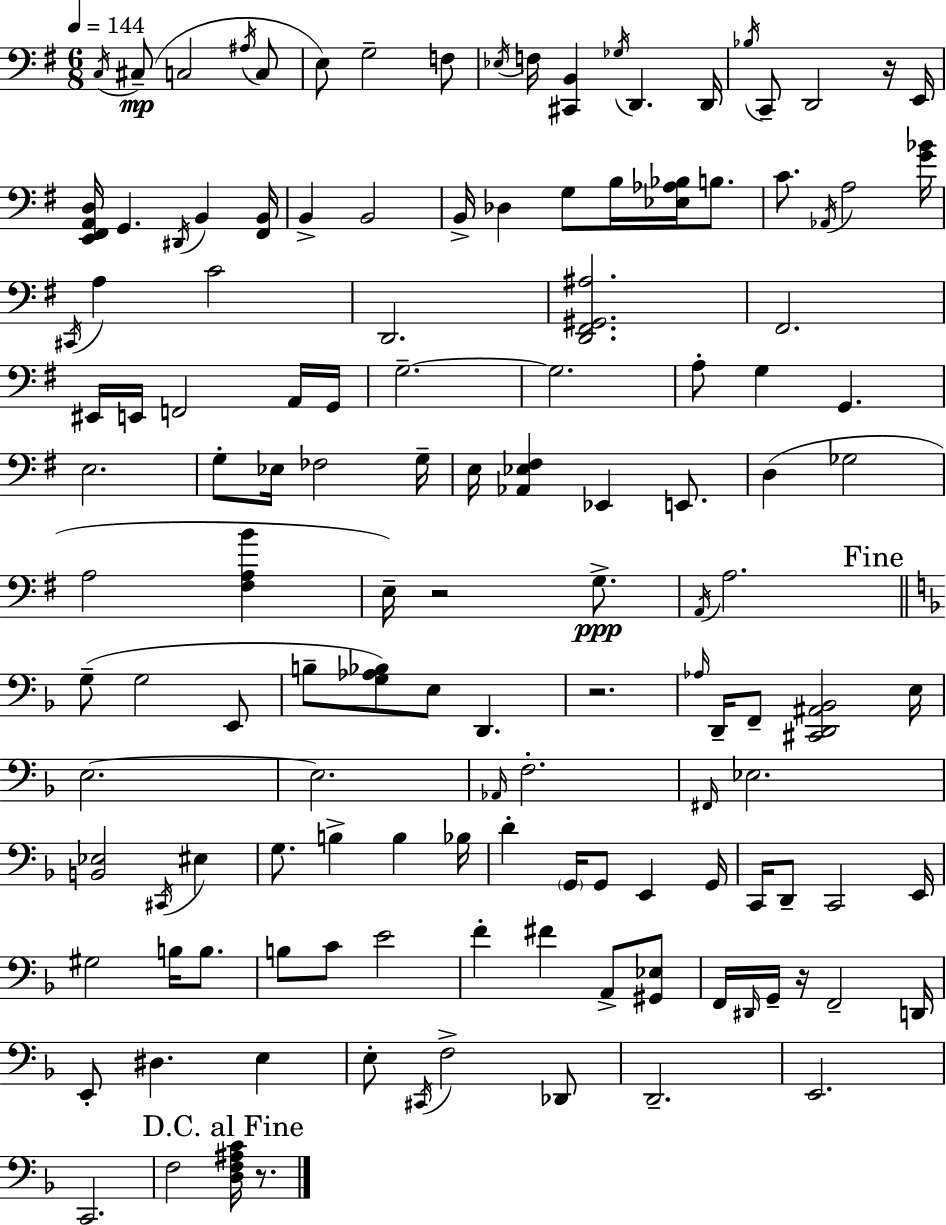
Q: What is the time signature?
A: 6/8